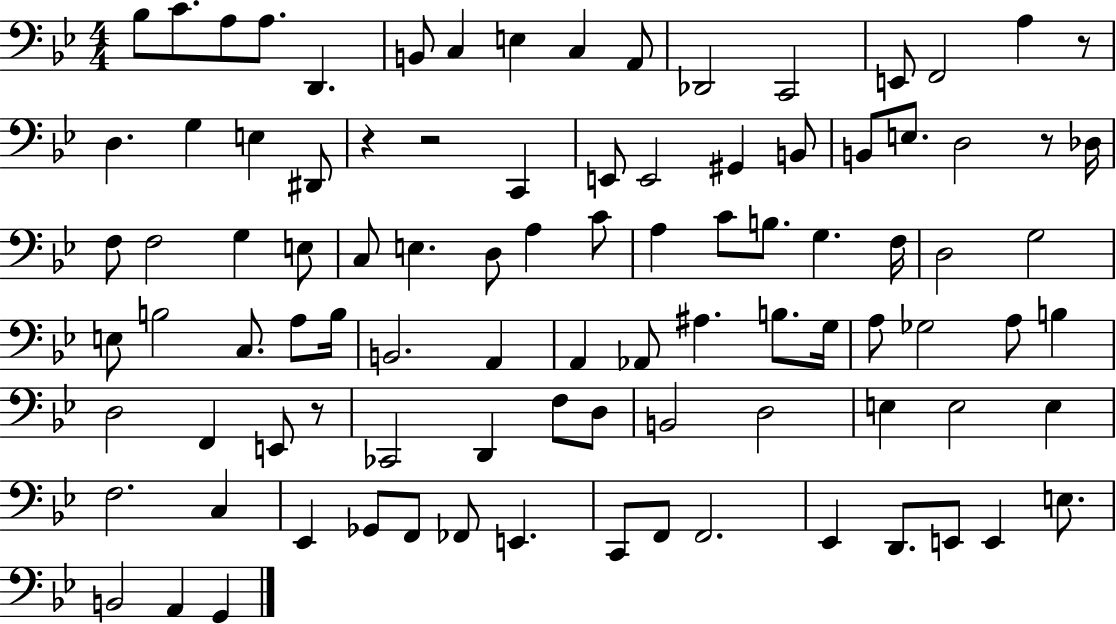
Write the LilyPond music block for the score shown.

{
  \clef bass
  \numericTimeSignature
  \time 4/4
  \key bes \major
  bes8 c'8. a8 a8. d,4. | b,8 c4 e4 c4 a,8 | des,2 c,2 | e,8 f,2 a4 r8 | \break d4. g4 e4 dis,8 | r4 r2 c,4 | e,8 e,2 gis,4 b,8 | b,8 e8. d2 r8 des16 | \break f8 f2 g4 e8 | c8 e4. d8 a4 c'8 | a4 c'8 b8. g4. f16 | d2 g2 | \break e8 b2 c8. a8 b16 | b,2. a,4 | a,4 aes,8 ais4. b8. g16 | a8 ges2 a8 b4 | \break d2 f,4 e,8 r8 | ces,2 d,4 f8 d8 | b,2 d2 | e4 e2 e4 | \break f2. c4 | ees,4 ges,8 f,8 fes,8 e,4. | c,8 f,8 f,2. | ees,4 d,8. e,8 e,4 e8. | \break b,2 a,4 g,4 | \bar "|."
}